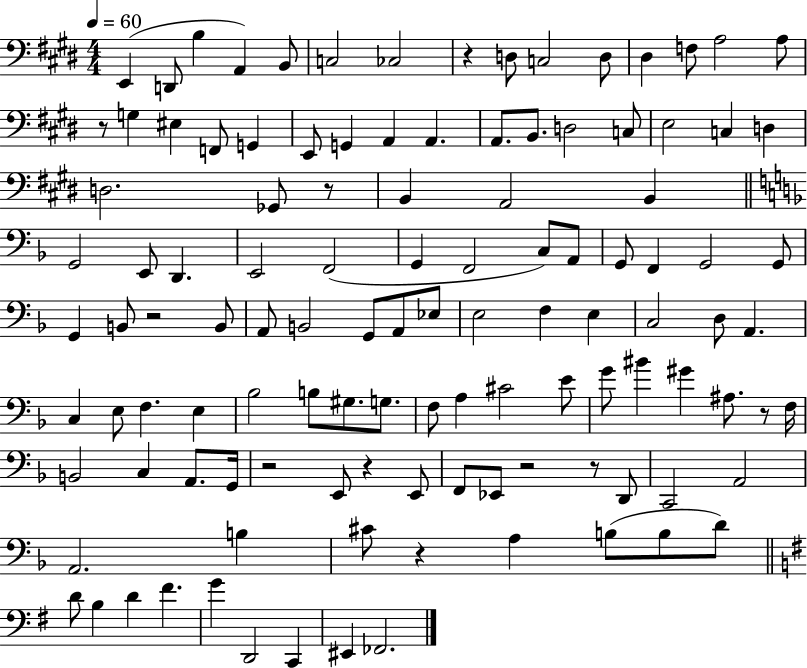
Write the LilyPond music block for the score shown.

{
  \clef bass
  \numericTimeSignature
  \time 4/4
  \key e \major
  \tempo 4 = 60
  e,4( d,8 b4 a,4) b,8 | c2 ces2 | r4 d8 c2 d8 | dis4 f8 a2 a8 | \break r8 g4 eis4 f,8 g,4 | e,8 g,4 a,4 a,4. | a,8. b,8. d2 c8 | e2 c4 d4 | \break d2. ges,8 r8 | b,4 a,2 b,4 | \bar "||" \break \key d \minor g,2 e,8 d,4. | e,2 f,2( | g,4 f,2 c8) a,8 | g,8 f,4 g,2 g,8 | \break g,4 b,8 r2 b,8 | a,8 b,2 g,8 a,8 ees8 | e2 f4 e4 | c2 d8 a,4. | \break c4 e8 f4. e4 | bes2 b8 gis8. g8. | f8 a4 cis'2 e'8 | g'8 bis'4 gis'4 ais8. r8 f16 | \break b,2 c4 a,8. g,16 | r2 e,8 r4 e,8 | f,8 ees,8 r2 r8 d,8 | c,2 a,2 | \break a,2. b4 | cis'8 r4 a4 b8( b8 d'8) | \bar "||" \break \key e \minor d'8 b4 d'4 fis'4. | g'4 d,2 c,4 | eis,4 fes,2. | \bar "|."
}